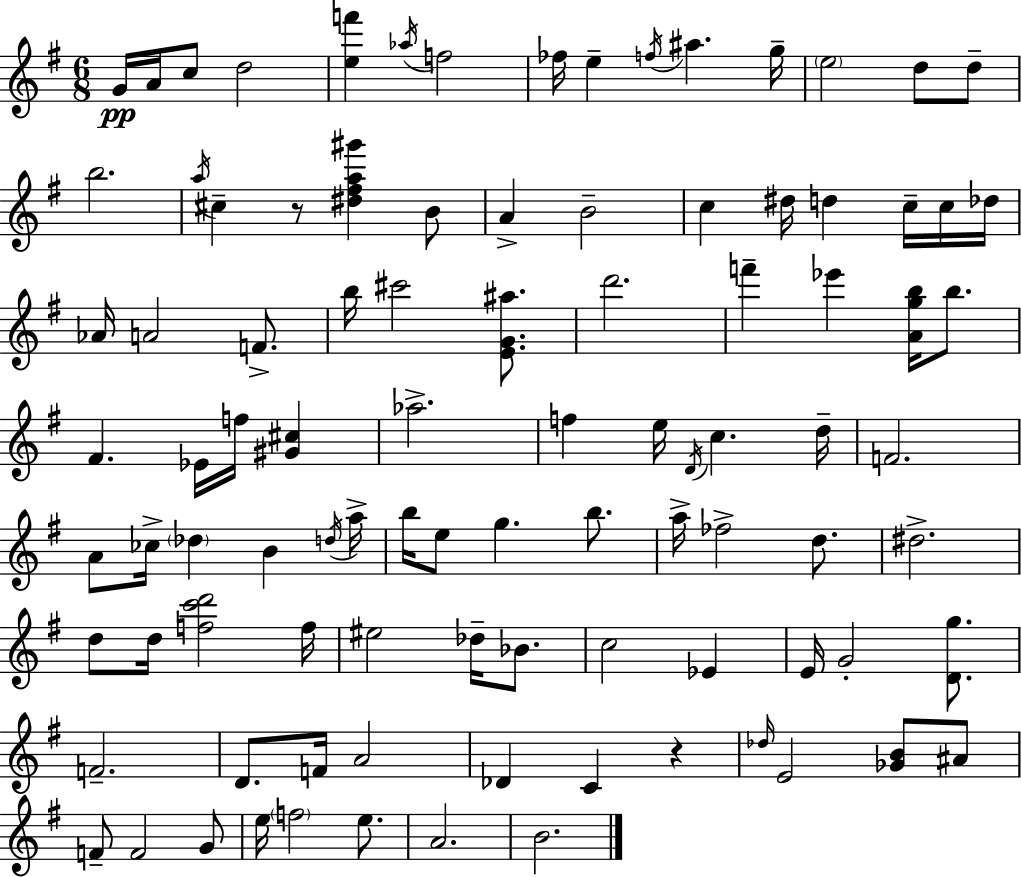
{
  \clef treble
  \numericTimeSignature
  \time 6/8
  \key e \minor
  g'16\pp a'16 c''8 d''2 | <e'' f'''>4 \acciaccatura { aes''16 } f''2 | fes''16 e''4-- \acciaccatura { f''16 } ais''4. g''16-- | \parenthesize e''2 d''8 d''8-- | \break b''2. | \acciaccatura { a''16 } cis''4-- r8 <dis'' fis'' a'' gis'''>4 b'8 | a'4-> b'2-- | c''4 dis''16 d''4 c''16-- c''16 des''16 | \break aes'16 a'2 f'8.-> | b''16 cis'''2 <e' g' ais''>8. | d'''2. | f'''4-- ees'''4 <a' g'' b''>16 b''8. | \break fis'4. ees'16 f''16 <gis' cis''>4 | aes''2.-> | f''4 e''16 \acciaccatura { d'16 } c''4. d''16-- | f'2. | \break a'8 ces''16-> \parenthesize des''4 b'4 \acciaccatura { d''16 } a''16-> | b''16 e''8 g''4. b''8. | a''16-> fes''2-> d''8. | dis''2.-> | \break d''8 d''16 <f'' c''' d'''>2 f''16 | eis''2 des''16-- bes'8. | c''2 ees'4 | e'16 g'2-. <d' g''>8. | \break f'2.-- | d'8. f'16 a'2 | des'4 c'4 r4 | \grace { des''16 } e'2 <ges' b'>8 ais'8 | \break f'8-- f'2 g'8 | e''16 \parenthesize f''2 e''8. | a'2. | b'2. | \break \bar "|."
}